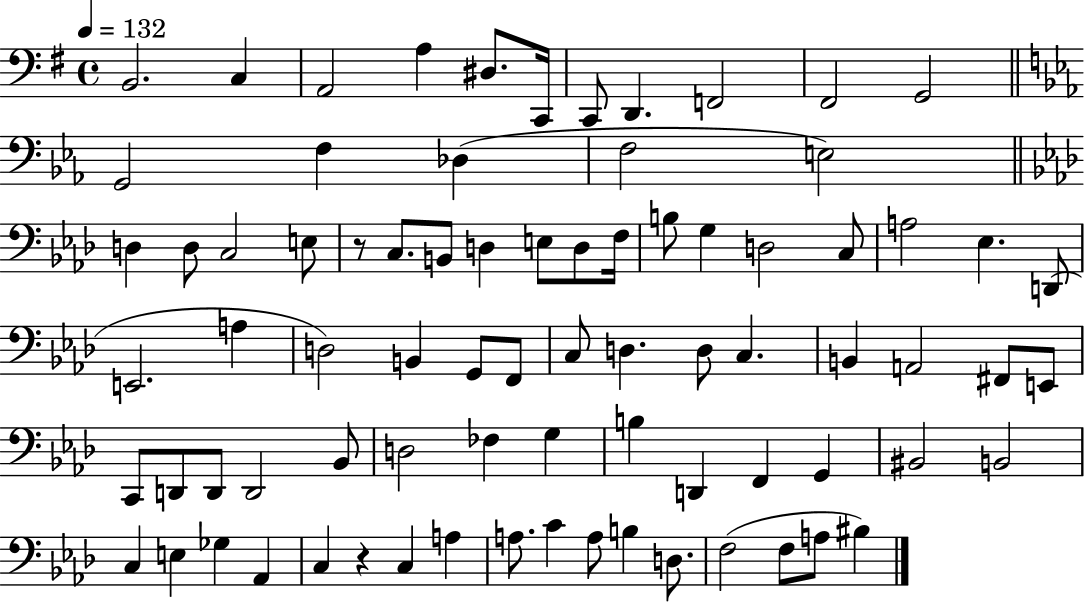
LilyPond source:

{
  \clef bass
  \time 4/4
  \defaultTimeSignature
  \key g \major
  \tempo 4 = 132
  b,2. c4 | a,2 a4 dis8. c,16 | c,8 d,4. f,2 | fis,2 g,2 | \break \bar "||" \break \key ees \major g,2 f4 des4( | f2 e2) | \bar "||" \break \key aes \major d4 d8 c2 e8 | r8 c8. b,8 d4 e8 d8 f16 | b8 g4 d2 c8 | a2 ees4. d,8( | \break e,2. a4 | d2) b,4 g,8 f,8 | c8 d4. d8 c4. | b,4 a,2 fis,8 e,8 | \break c,8 d,8 d,8 d,2 bes,8 | d2 fes4 g4 | b4 d,4 f,4 g,4 | bis,2 b,2 | \break c4 e4 ges4 aes,4 | c4 r4 c4 a4 | a8. c'4 a8 b4 d8. | f2( f8 a8 bis4) | \break \bar "|."
}